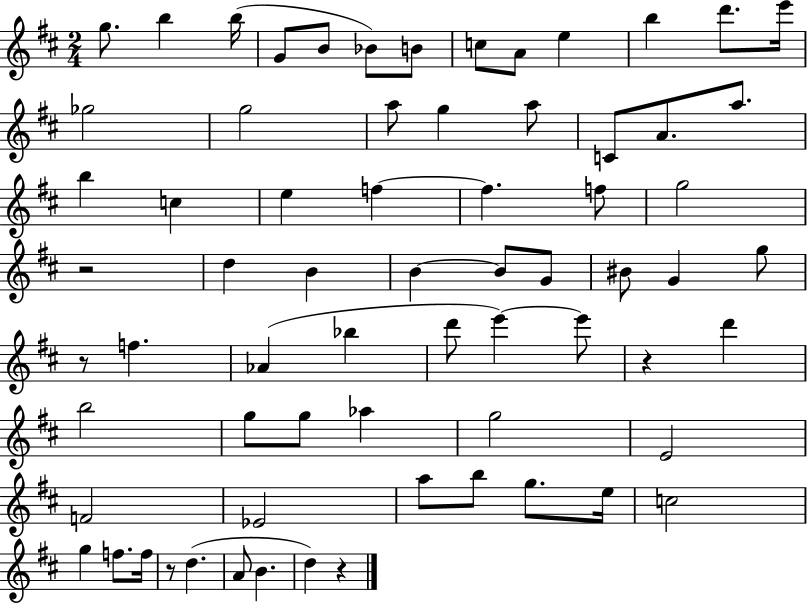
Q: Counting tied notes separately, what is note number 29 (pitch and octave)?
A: D5